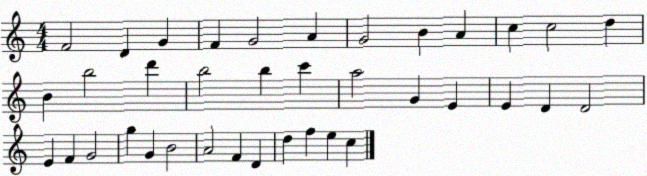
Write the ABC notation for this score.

X:1
T:
M:4/4
L:1/8
K:C
F4 D2 G2 | F2 G4 A2 | G4 B2 A2 | c2 c4 d2 |
B2 b4 d'2 | b4 b2 c'2 | a4 G2 E2 | E2 D2 D4 |
E2 F2 G4 | g2 G2 B4 | A4 F2 D2 | d2 f2 e2 c2 |]